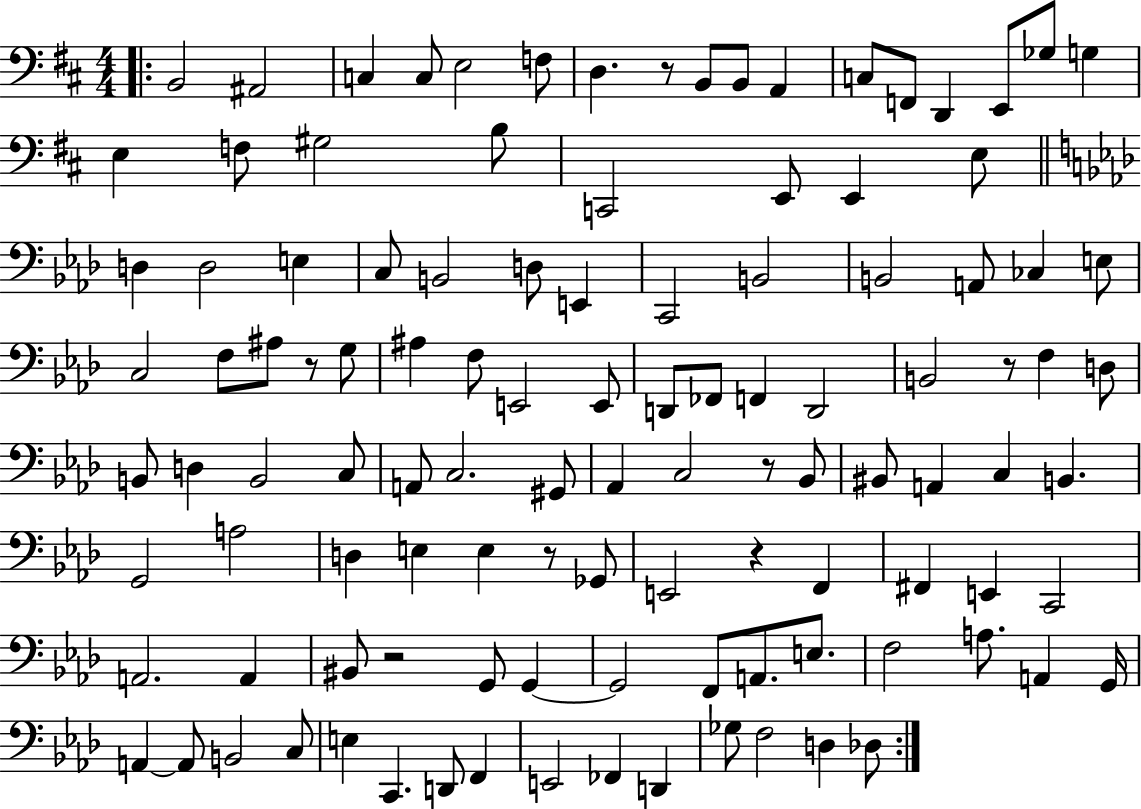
{
  \clef bass
  \numericTimeSignature
  \time 4/4
  \key d \major
  \repeat volta 2 { \bar ".|:" b,2 ais,2 | c4 c8 e2 f8 | d4. r8 b,8 b,8 a,4 | c8 f,8 d,4 e,8 ges8 g4 | \break e4 f8 gis2 b8 | c,2 e,8 e,4 e8 | \bar "||" \break \key aes \major d4 d2 e4 | c8 b,2 d8 e,4 | c,2 b,2 | b,2 a,8 ces4 e8 | \break c2 f8 ais8 r8 g8 | ais4 f8 e,2 e,8 | d,8 fes,8 f,4 d,2 | b,2 r8 f4 d8 | \break b,8 d4 b,2 c8 | a,8 c2. gis,8 | aes,4 c2 r8 bes,8 | bis,8 a,4 c4 b,4. | \break g,2 a2 | d4 e4 e4 r8 ges,8 | e,2 r4 f,4 | fis,4 e,4 c,2 | \break a,2. a,4 | bis,8 r2 g,8 g,4~ | g,2 f,8 a,8. e8. | f2 a8. a,4 g,16 | \break a,4~ a,8 b,2 c8 | e4 c,4. d,8 f,4 | e,2 fes,4 d,4 | ges8 f2 d4 des8 | \break }
}